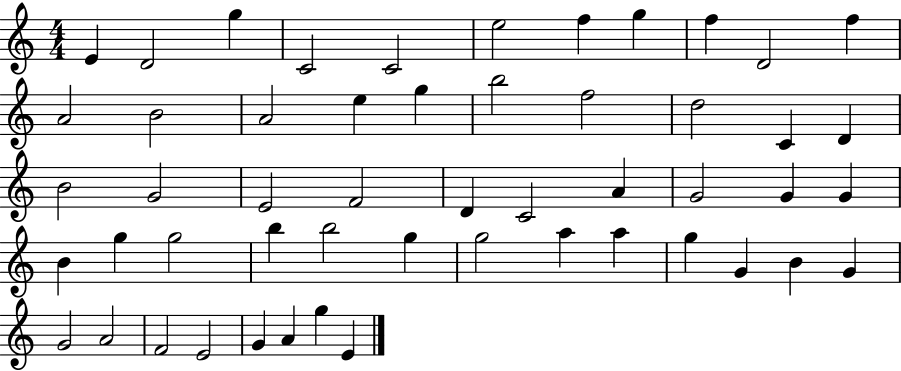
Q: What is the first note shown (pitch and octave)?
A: E4